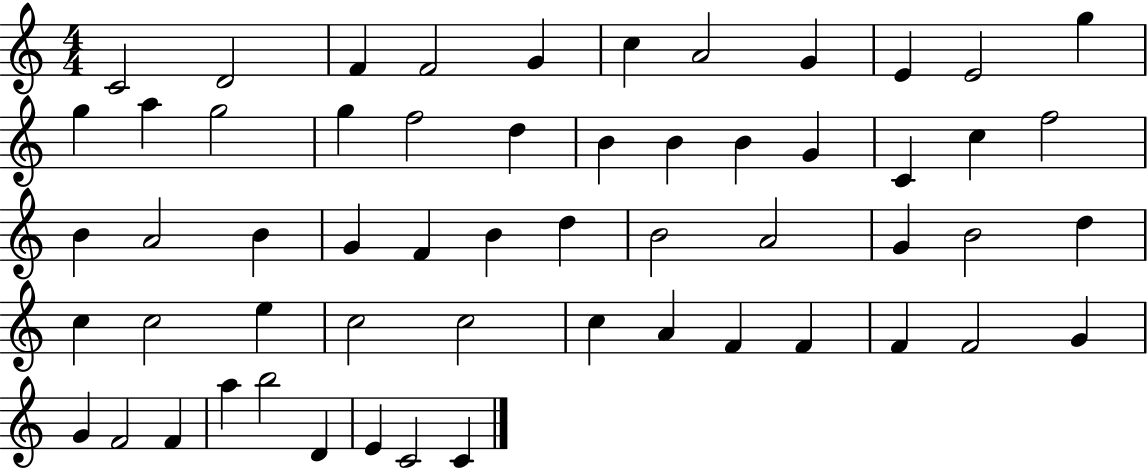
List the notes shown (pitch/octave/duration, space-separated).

C4/h D4/h F4/q F4/h G4/q C5/q A4/h G4/q E4/q E4/h G5/q G5/q A5/q G5/h G5/q F5/h D5/q B4/q B4/q B4/q G4/q C4/q C5/q F5/h B4/q A4/h B4/q G4/q F4/q B4/q D5/q B4/h A4/h G4/q B4/h D5/q C5/q C5/h E5/q C5/h C5/h C5/q A4/q F4/q F4/q F4/q F4/h G4/q G4/q F4/h F4/q A5/q B5/h D4/q E4/q C4/h C4/q